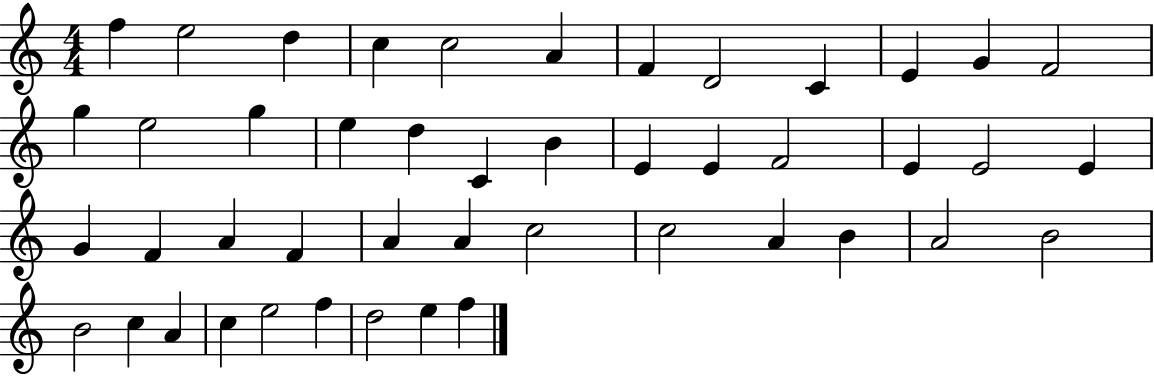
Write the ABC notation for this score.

X:1
T:
M:4/4
L:1/8
K:C
f2 e4 d2 | c2 c4 A2 | F2 D4 C2 | E2 G2 F4 |
g2 e4 g2 | e2 d2 C2 B2 | E2 E2 F4 | E2 E4 E2 |
G2 F2 A2 F2 | A2 A2 c4 | c4 A2 B2 | A4 B4 |
B4 c2 A2 | c2 e4 f2 | d4 e2 f2 |]